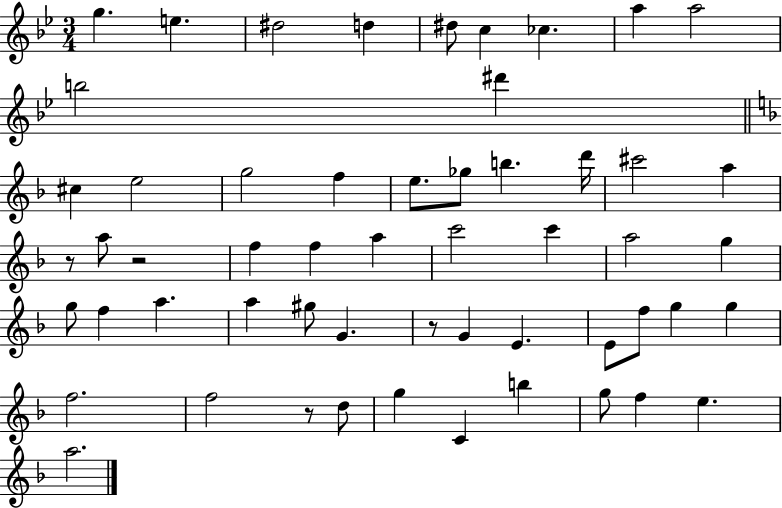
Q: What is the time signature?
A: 3/4